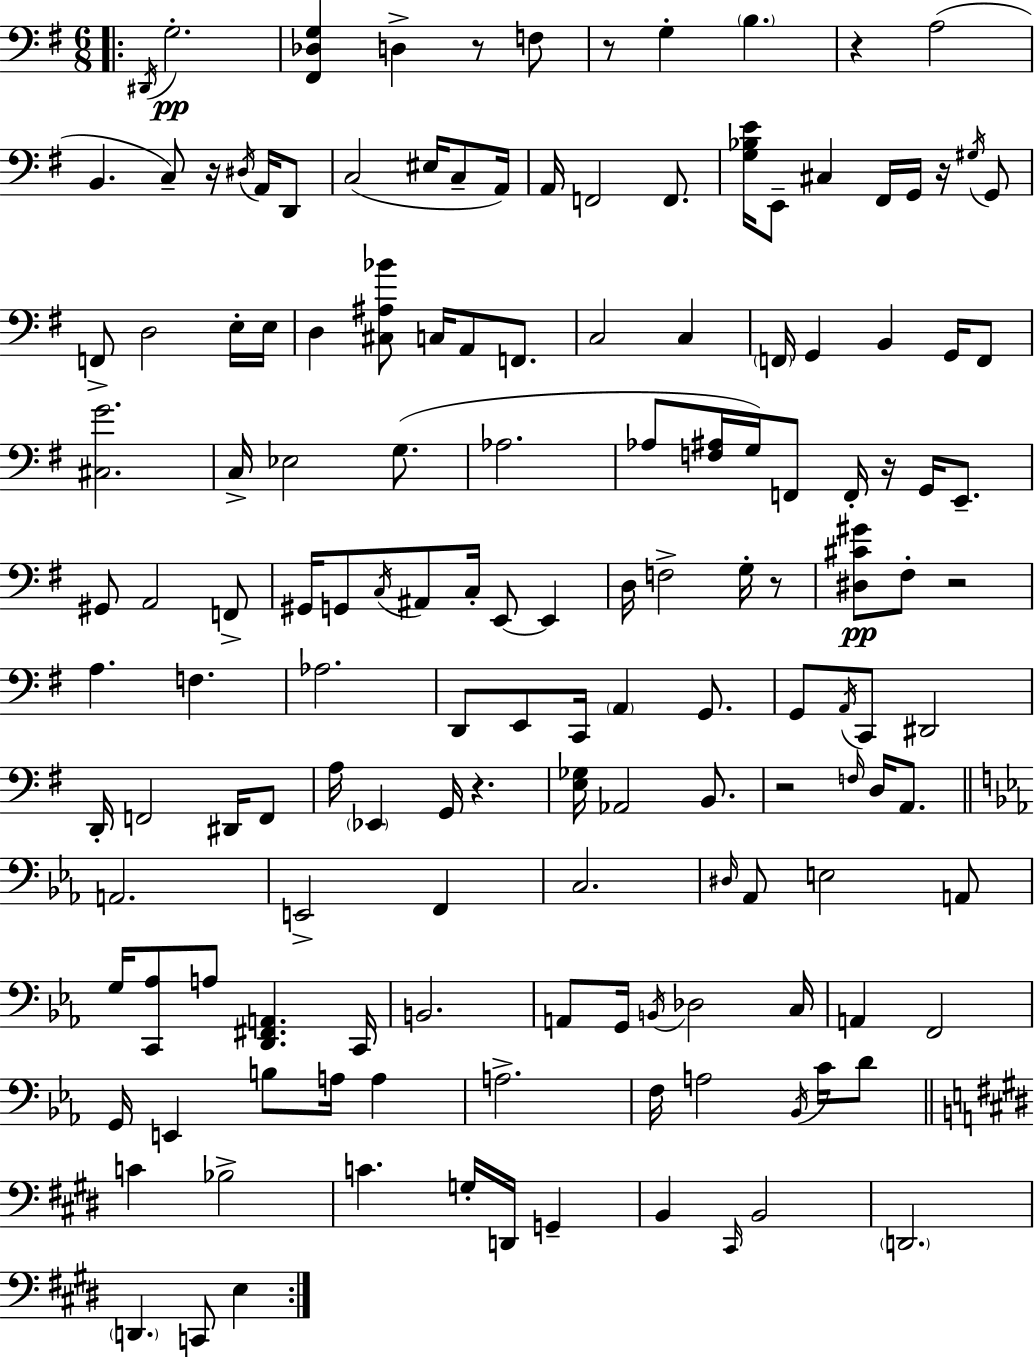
X:1
T:
M:6/8
L:1/8
K:G clef=bass
|: {/^D,,/2} !pp!.G,6 | [F,,_D,G,]2 !accent!=D,2 z =F, | z .G,2 B,3 | z2 (A,4 |
B,,3 !tenuto!C,) z/2 {/^D,/2} A,,/2 =D,, | (C,4 ^E,/2 !tenuto!C, A,,/2) | A,,/2 =F,,4 =F,,3/2 | [G,_B,E]/2 !tenuto!E,, ^C,2 F,,/2 G,,/2 z/2 {/^G,/2} =G,, |
!accent!=F,, D,4 .E,/2 E,/2 | D,2 [^C,^A,_B] =C,/2 =A,, =F,,3/2 | C,4 C,2 | =F,,/2 G,,2 B,,2 G,,/2 =F,, |
[^C,G]6 | !accent!C,/2 _E,4 (G,3/2 | _A,6 | _A, [=F,^A,]/2 G,/2) =F,, .=F,,/2 z/2 G,,/2 !tenuto!E,,3/2 |
^G,, A,,4 !accent!=F,, | ^G,,/2 =G,, {/C,/2} ^A,, .C,/2 E,,- E,,2 | D,/2 !accent!=F,4 .G,/2 z | !pp![^D,^C^G] .F, z4 |
A,3 =F,3 | _A,6 | D,, E,, C,,/2 A,,2 G,,3/2 | G,, {/A,,/2} C,, ^D,,4 |
.D,,/2 =F,,4 ^D,,/2 =F,, | A,/2 _E,,2 G,,/2 z3 | [E,_G,]/2 _A,,4 B,,3/2 | z4 {=F,/2} D,/2 A,,3/2 ||
K:Eb clef=bass
=A,,6 | !accent!=E,,4 F,,2 | C,6 | {^D,/2} A,, =E,4 =A,, |
G,/2 [C,,A,] =A, [D,,^F,,=A,,]3 C,,/2 | =B,,6 | =A,, G,,/2 {/=B,,/2} _D,4 C,/2 | =A,,2 F,,4 |
G,,/2 =E,,2 =B, =A,/2 =A,2 | !accent!=A,6 | F,/2 =A,4 {/B,,/2} C/2 D ||
K:E clef=bass
=C2 !accent!_B,4 | =C3 .=G,/2 =D,,/2 !tenuto!=G,,2 | B,,2 {C,,/2} B,,4 | =D,,6 |
=D,,3 =C,, E,2 :|